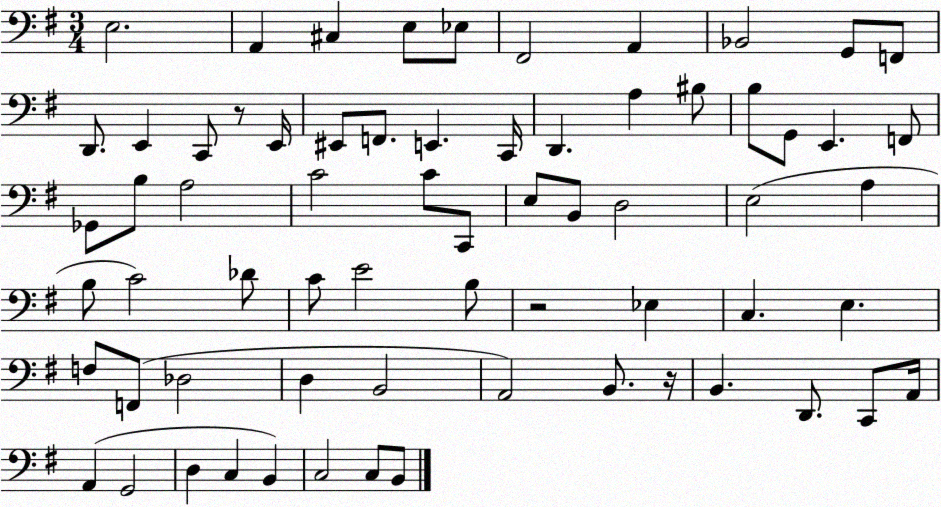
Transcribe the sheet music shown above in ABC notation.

X:1
T:
M:3/4
L:1/8
K:G clef=bass
E,6 | A,,2 ^C,2 E, _E, | F,,4 A,,2 | _B,,4 G,, =F,, |
D,,3/2 E,,2 C,, z E,,/2 | ^E,, =F,,3/2 =E,,3 C,,/2 | D,,3 A,2 ^B, | B, G,, E,,3 =F,, |
_G,, B, A,4 | C4 C C,, | E, B,, D,4 | (E,4 A,2 |
B, C4) _D | C E4 B, | z4 _E,2 | C,3 E,3 |
=F, (=F,, _D,4 | D,2 B,,4 | A,,4) B,,3/2 z/2 | B,,3 D,,3/2 C,, A,,/2 |
(A,,2 G,,4 | D,2 C,2 B,,2) | C,4 C, B,, |]